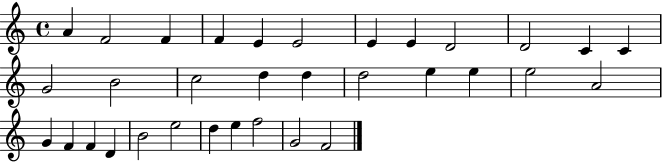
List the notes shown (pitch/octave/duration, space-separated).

A4/q F4/h F4/q F4/q E4/q E4/h E4/q E4/q D4/h D4/h C4/q C4/q G4/h B4/h C5/h D5/q D5/q D5/h E5/q E5/q E5/h A4/h G4/q F4/q F4/q D4/q B4/h E5/h D5/q E5/q F5/h G4/h F4/h